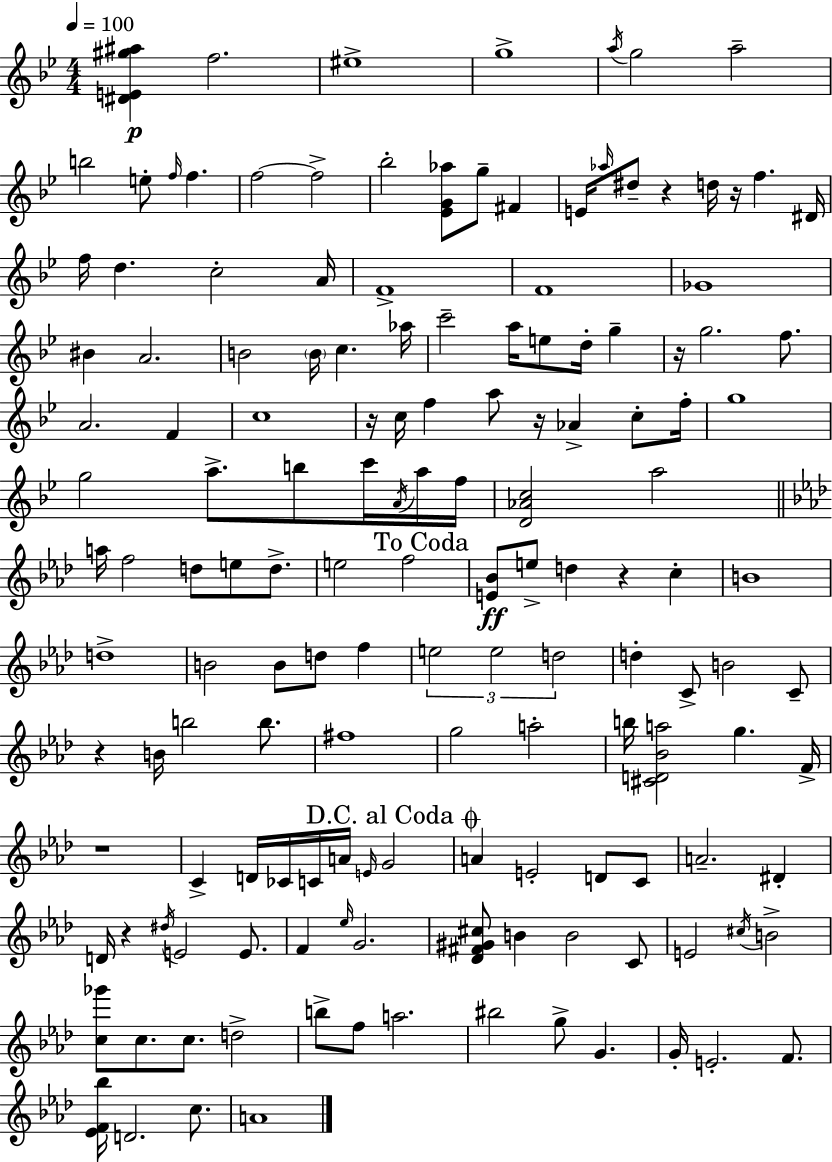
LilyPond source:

{
  \clef treble
  \numericTimeSignature
  \time 4/4
  \key g \minor
  \tempo 4 = 100
  <dis' e' gis'' ais''>4\p f''2. | eis''1-> | g''1-> | \acciaccatura { a''16 } g''2 a''2-- | \break b''2 e''8-. \grace { f''16 } f''4. | f''2~ f''2-> | bes''2-. <ees' g' aes''>8 g''8-- fis'4 | e'16 \grace { aes''16 } dis''8-- r4 d''16 r16 f''4. dis'16 | \break f''16 d''4. c''2-. a'16 | f'1-> | f'1 | ges'1 | \break bis'4 a'2. | b'2 \parenthesize b'16 c''4. aes''16 | c'''2-- a''16 e''8 d''16-. g''4-- | r16 g''2. f''8. | \break a'2. f'4 | c''1 | r16 c''16 f''4 a''8 r16 aes'4-> c''8-. f''16-. | g''1 | \break g''2 a''8.-> b''8 c'''16 \acciaccatura { a'16 } a''16 f''16 | <d' aes' c''>2 a''2 | \bar "||" \break \key aes \major a''16 f''2 d''8 e''8 d''8.-> | e''2 f''2 | \once \override Score.RehearsalMark.break-visibility = #begin-of-line-invisible \once \override Score.RehearsalMark.self-alignment-X = #RIGHT \mark "To Coda" <e' bes'>8\ff e''8-> d''4 r4 c''4-. | b'1 | \break d''1-> | b'2 b'8 d''8 f''4 | \tuplet 3/2 { e''2 e''2 d''2 } | d''4-. c'8-> b'2 c'8-- | \break r4 b'16 b''2 b''8. | fis''1 | g''2 a''2-. | b''16 <cis' d' bes' a''>2 g''4. f'16-> | \break r1 | c'4-> d'16 ces'16 c'16 a'16 \grace { e'16 } g'2 | \once \override Score.RehearsalMark.break-visibility = #begin-of-line-invisible \once \override Score.RehearsalMark.self-alignment-X = #RIGHT \mark "D.C. al Coda" <>^\markup { \musicglyph "scripts.coda" } a'4 e'2-. d'8 c'8 | a'2.-- dis'4-. | \break d'16 r4 \acciaccatura { dis''16 } e'2 e'8. | f'4 \grace { ees''16 } g'2. | <des' fis' gis' cis''>8 b'4 b'2 c'8 | e'2 \acciaccatura { cis''16 } b'2-> | \break <c'' ges'''>8 c''8. c''8. d''2-> | b''8-> f''8 a''2. | bis''2 g''8-> g'4. | g'16-. e'2.-. f'8. | \break <ees' f' bes''>16 d'2. c''8. | a'1 | \bar "|."
}